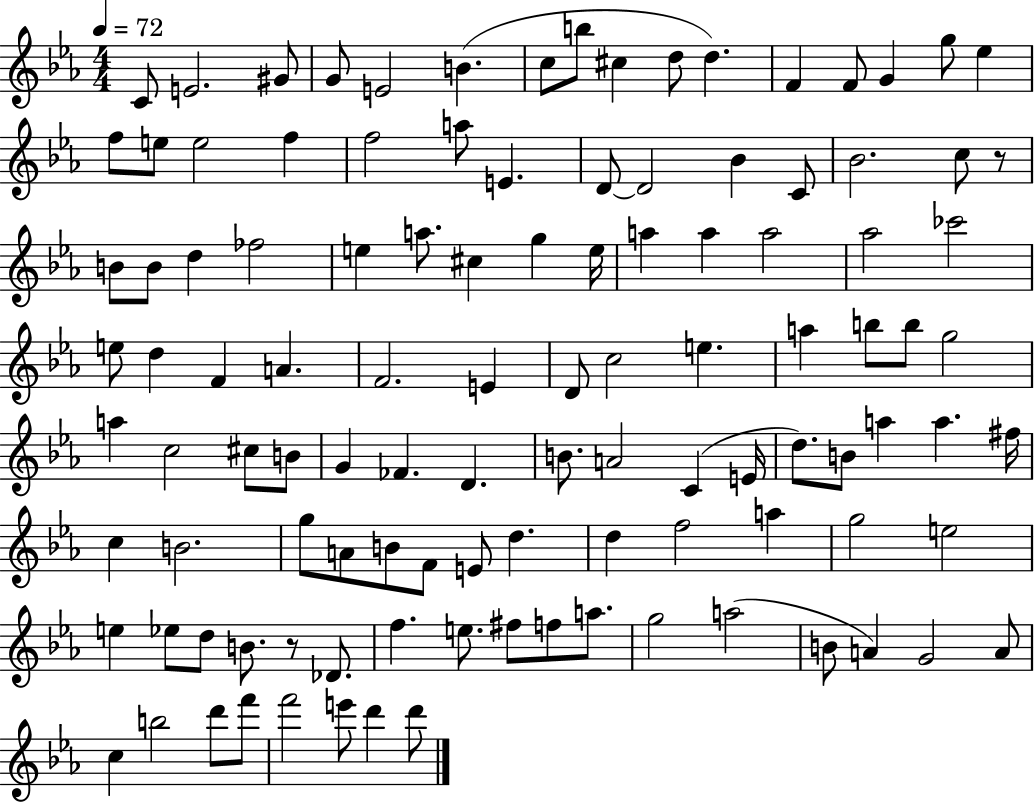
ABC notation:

X:1
T:
M:4/4
L:1/8
Q:1/4=72
K:Eb
C =E6 ^G | G =E4 (=B3 | c =b ^c2 d d3) | F2 F G2 g e2 |
f =e =e4 f2 | f4 =a =E3 | D- D4 B2 C | B6 c z |
=B =B d2 _f4 | =e2 =a3/2 ^c2 g2 =e/2 | =a2 =a2 =a4 | a4 _c'4 |
=e d2 F2 =A3 | F6 =E2 | D c4 =e3 | =a2 =b =b g4 |
=a2 c4 ^c =B | G2 _F3 D3 | =B3/2 =A4 (C2 =E/2 | d3/2) =B =a2 =a3 ^f/2 |
c2 =B6 | g =A =B F =E d3 | d2 f4 =a2 | g4 =e4 |
=e2 _e d =B3/2 z _D3/2 | f3 =e3/2 ^f =f =a3/2 | g4 (=a4 | =B =A2) G4 =A |
c2 =b4 d' f' | f'4 =e' d'2 d' |]